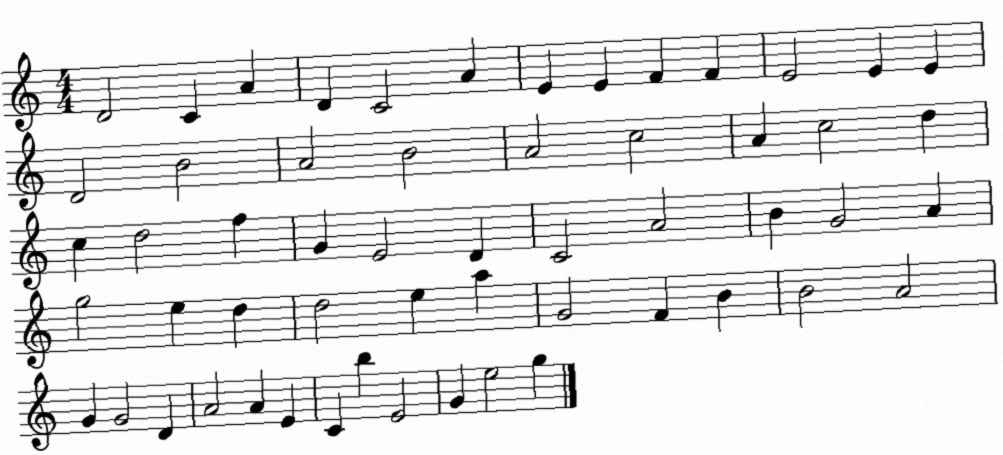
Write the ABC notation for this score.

X:1
T:
M:4/4
L:1/8
K:C
D4 C2 A2 | D2 C4 A2 | E2 E2 F2 F2 | E4 E2 E2 |
D4 B4 | A4 B4 | A4 c4 | A2 c4 d2 |
c2 d4 f2 | G2 E4 D2 | C4 A4 | B2 G4 A2 |
g4 e2 d2 | d4 e2 a2 | G4 F2 B2 | B4 A4 |
G2 G4 D2 | A4 A2 E2 | C2 b2 E4 | G2 e4 g2 |]